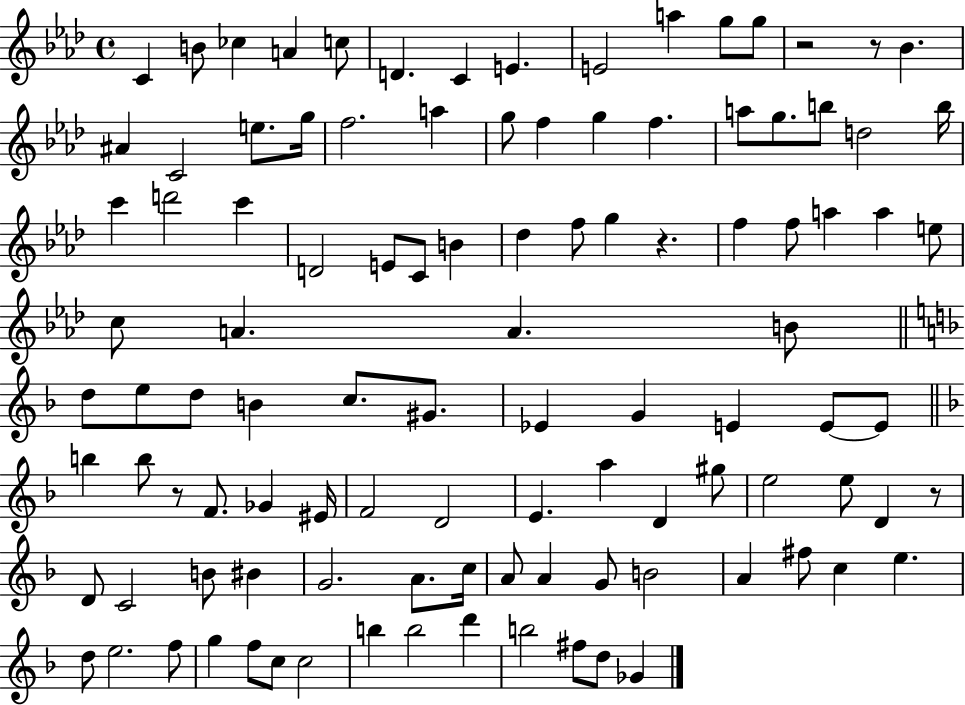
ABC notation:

X:1
T:
M:C
L:1/8
K:Ab
C2 =B _c2 =A2 =c | =D3 C2 =E3 | =E4 =a2 g g | z4 z B3 |
^A2 C4 =e3/2 g/2 | f6 =a2 | g f2 g2 f3 | =a g3/2 =b =d4 =b/2 |
c'2 =d'4 c'2 | =D4 =E C =B2 | d2 f g2 z3 | f2 f =a2 =a2 =e |
c =A3 =A3 =B ||
K:Dm
d e d =B2 c3/2 ^G3/2 | _E2 G2 =E2 =E- =E ||
K:F
=b2 =b z F3/2 _G2 ^E/2 | F4 D4 | E3 a2 D2 ^g | e4 e D2 z |
D C4 =B ^B2 | G6 A3/2 c/2 | A A2 G =B4 | A2 ^f c2 e3 |
d e6 f | g2 f c c4 | =b2 =b4 d'2 | =b4 ^f d _G2 |]